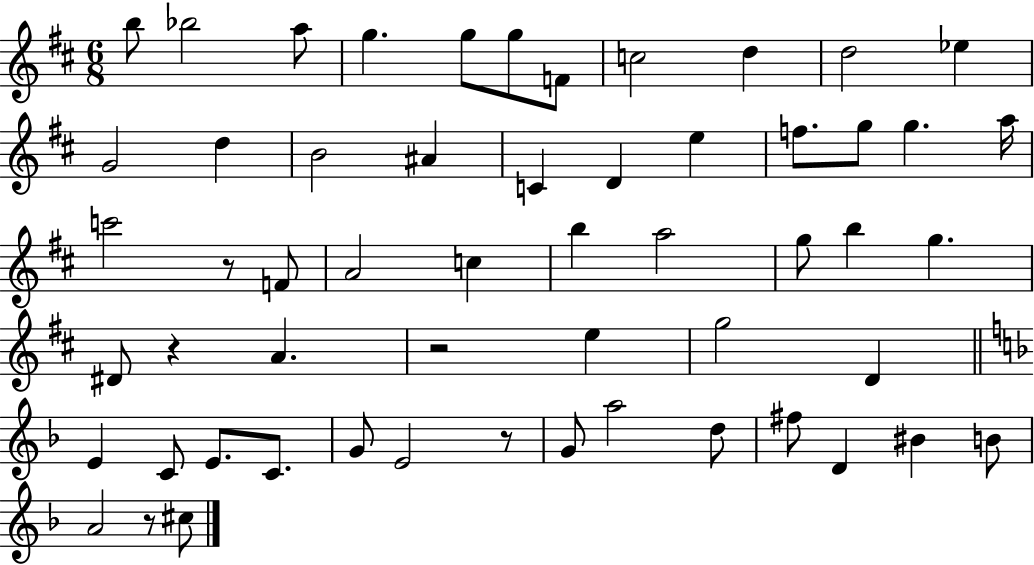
B5/e Bb5/h A5/e G5/q. G5/e G5/e F4/e C5/h D5/q D5/h Eb5/q G4/h D5/q B4/h A#4/q C4/q D4/q E5/q F5/e. G5/e G5/q. A5/s C6/h R/e F4/e A4/h C5/q B5/q A5/h G5/e B5/q G5/q. D#4/e R/q A4/q. R/h E5/q G5/h D4/q E4/q C4/e E4/e. C4/e. G4/e E4/h R/e G4/e A5/h D5/e F#5/e D4/q B#4/q B4/e A4/h R/e C#5/e